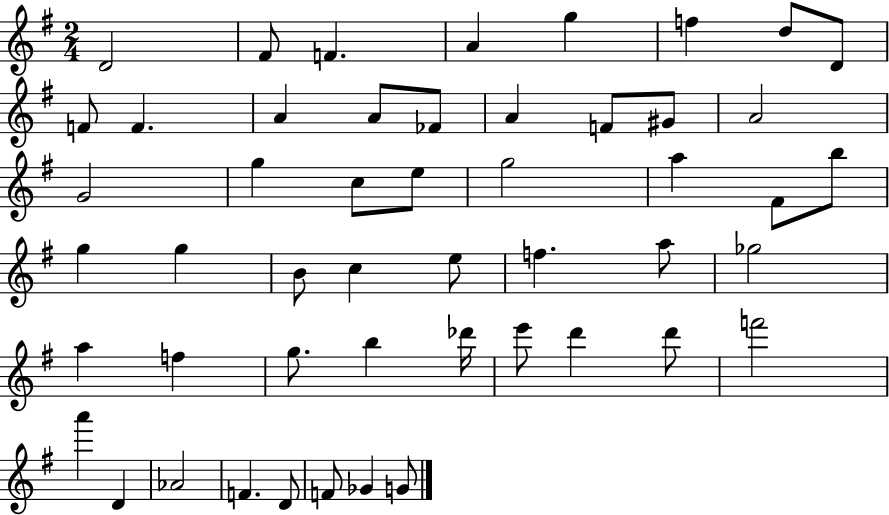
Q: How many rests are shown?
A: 0